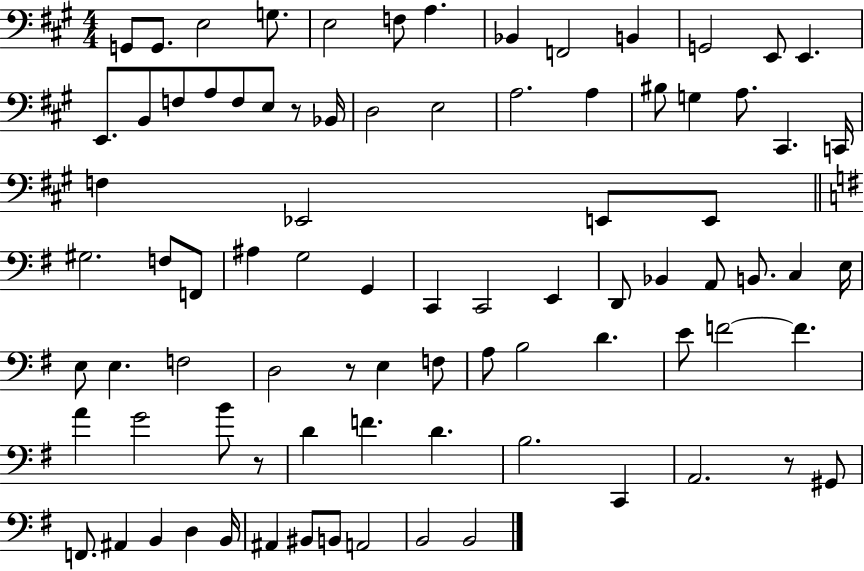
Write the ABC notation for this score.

X:1
T:
M:4/4
L:1/8
K:A clef=bass
=G,, =G,,3/2 E,4 =G,3/2 | E,4 =F, A,3 | _B,,2 =F,,4 =B,,2 | =G,,4 E,, E,,3 |
E,,3/2 B,, =F, A, =F, E, z _B,,/2 | D,4 E,4 | A,6 A,2 | ^B, =G,2 A,3/2 C,,3 =C,,/2 |
=F,2 _E,,4 =E,, =E,, ||
K:Em clef=bass
^G,6 =F, =F,, | ^A,2 G,4 G,,2 | C,,2 C,,4 E,,2 | D,, _B,,2 A,, =B,,3/2 C,2 E,/2 |
E, E,3 =F,4 | D,4 z E,2 =F, | A, B,4 D3 | E =F4- =F3 |
A2 G4 B z | D2 =F3 D3 | B,6 C,,2 | A,,6 z ^G,, |
=F,,3/2 ^A,,2 B,,2 D,2 B,,/2 | ^A,,2 ^B,, =B,, =A,,4 | B,,4 B,,4 |]